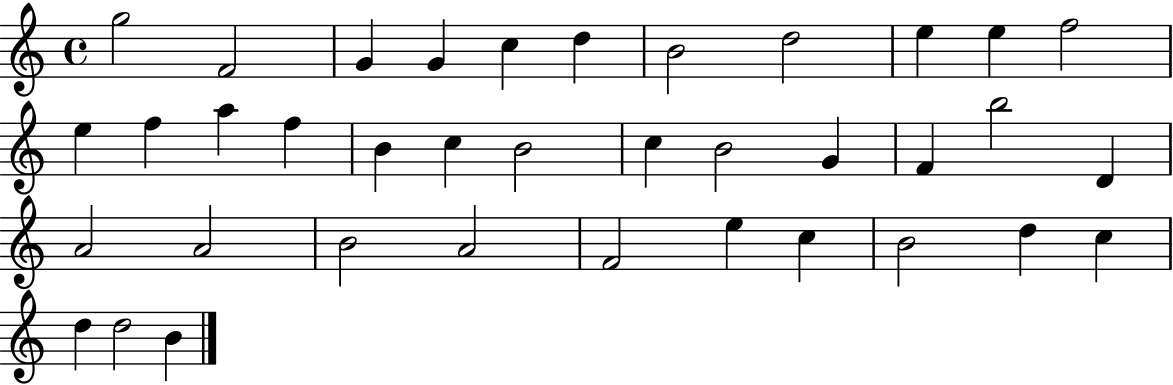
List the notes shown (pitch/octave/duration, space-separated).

G5/h F4/h G4/q G4/q C5/q D5/q B4/h D5/h E5/q E5/q F5/h E5/q F5/q A5/q F5/q B4/q C5/q B4/h C5/q B4/h G4/q F4/q B5/h D4/q A4/h A4/h B4/h A4/h F4/h E5/q C5/q B4/h D5/q C5/q D5/q D5/h B4/q